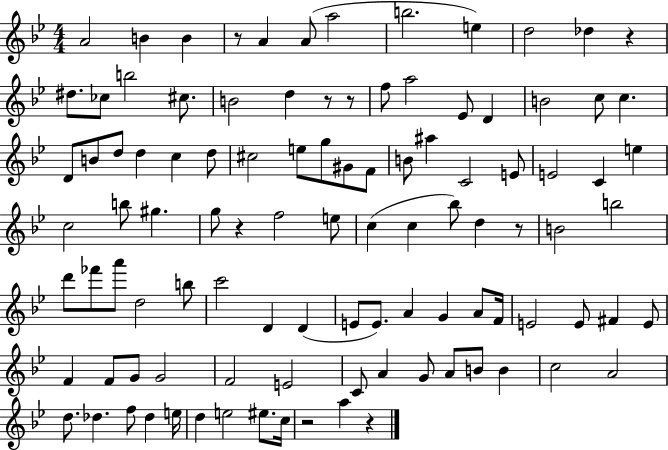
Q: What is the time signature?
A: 4/4